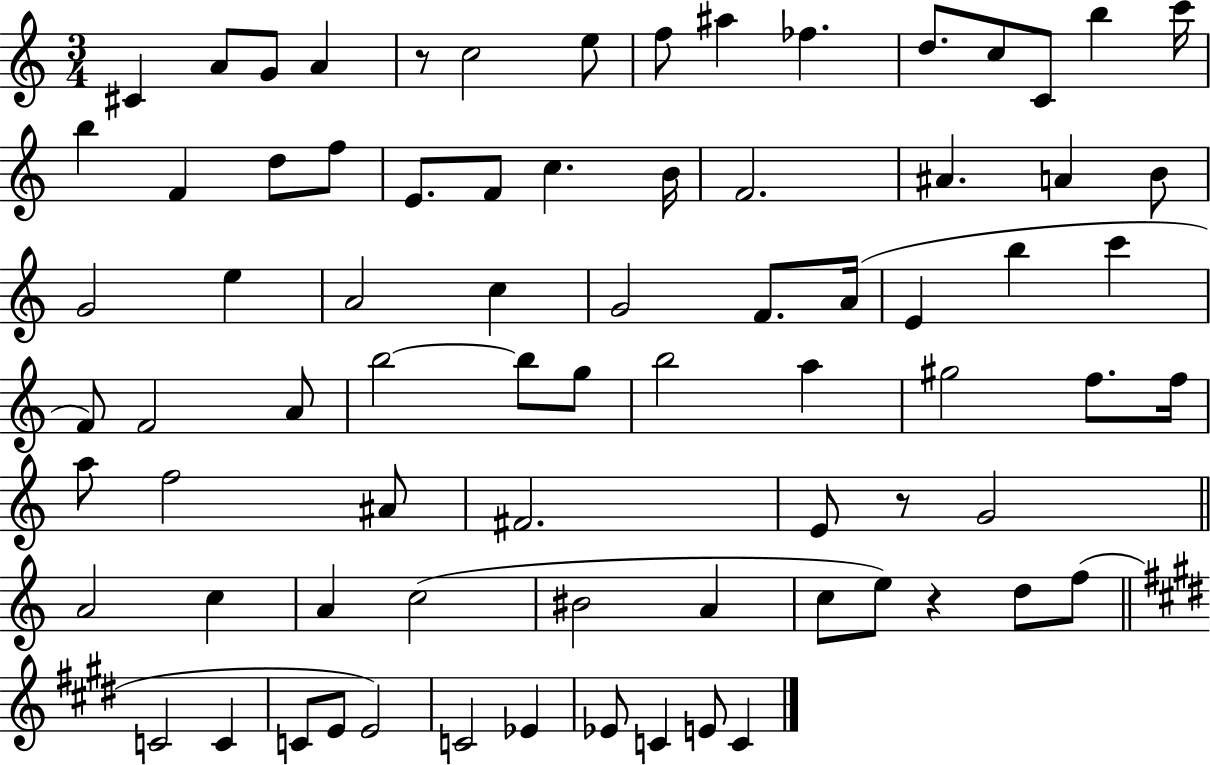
X:1
T:
M:3/4
L:1/8
K:C
^C2 A G A2 | z c4 e | f ^a2 _f3 | d3/2 c C b2 c'/2 |
b2 F2 d f | E3/2 F c3 B/2 | F6 | ^A3 =A2 B |
G4 e2 | A4 c2 | G4 F3/2 (A/2 | E2 b2 c'2 |
F) F4 A | b4- b g | b4 a2 | ^g4 f3/2 f/2 |
a f4 ^A | ^F6 | E z G4 ||
K:Am
A4 c2 | A2 (c4 | ^B4 A2 | c e) z2 d (f ||
K:E
=C4 =C2 | =C E E4) | =C4 _E2 | _E =C2 =E =C2 |]